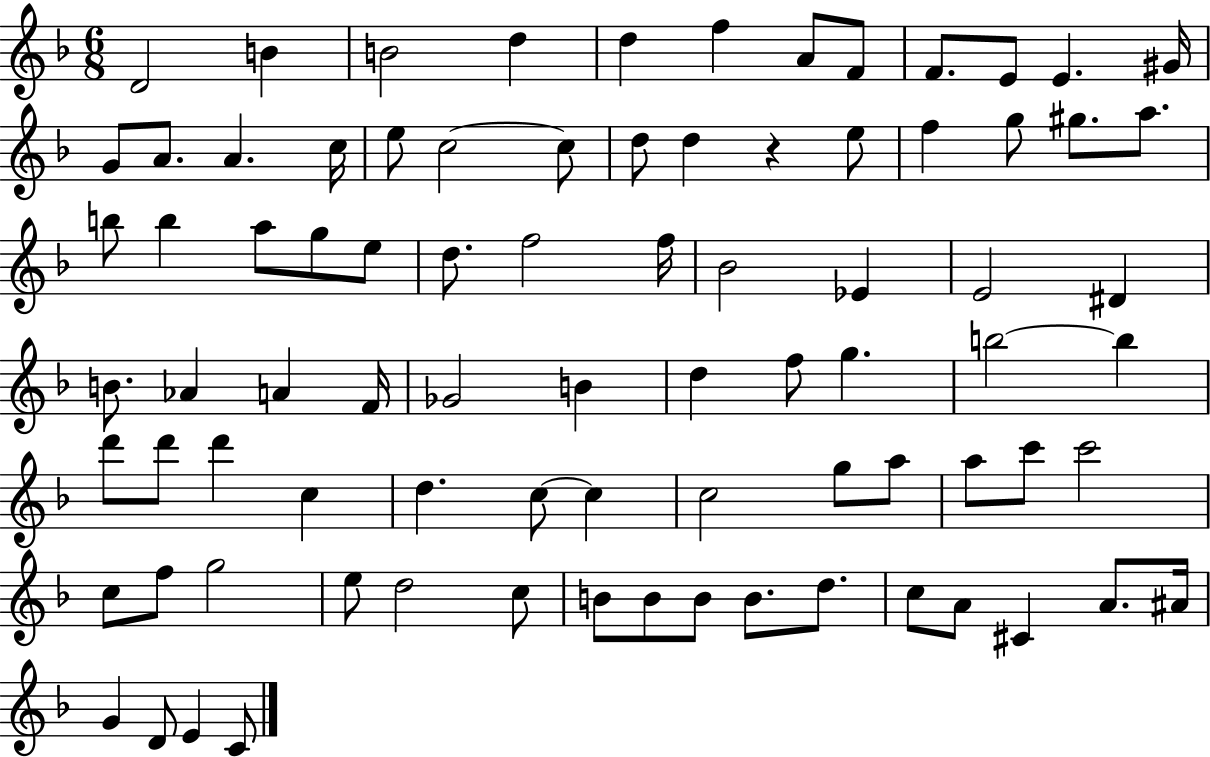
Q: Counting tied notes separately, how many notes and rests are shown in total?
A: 83